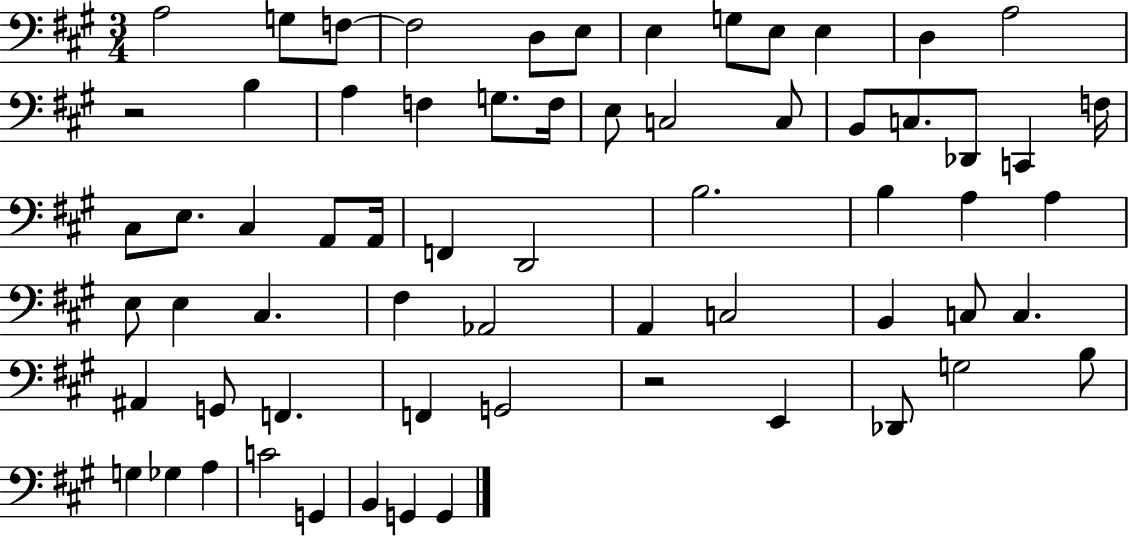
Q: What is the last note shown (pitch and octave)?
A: G2